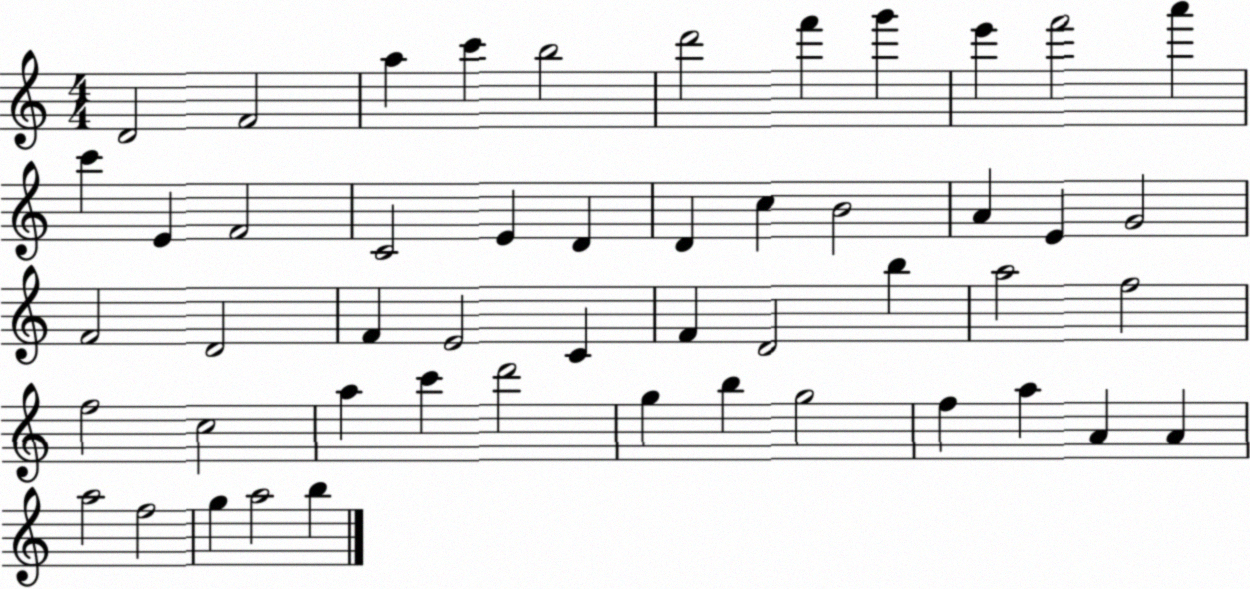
X:1
T:
M:4/4
L:1/8
K:C
D4 F4 | a2 c'2 b4 | d'4 f'2 g'2 | e'2 f'4 a'2 |
c'2 E2 F4 | C4 E2 D2 | D2 c2 B4 | A2 E2 G4 |
F4 D4 | F2 E4 C2 | F2 D4 b2 | a4 f4 |
f4 c4 | a2 c'2 d'4 | g2 b2 g4 | f2 a2 A2 A2 |
a4 f4 | g2 a4 b2 |]